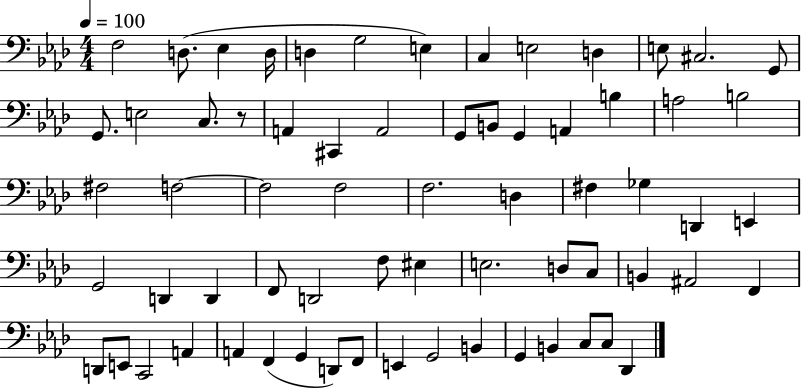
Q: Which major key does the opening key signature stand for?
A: Ab major